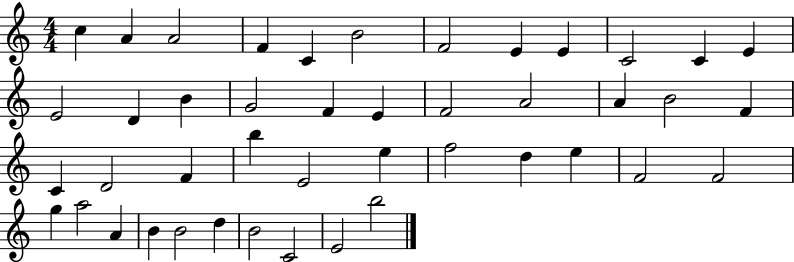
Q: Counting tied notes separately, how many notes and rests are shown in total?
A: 44